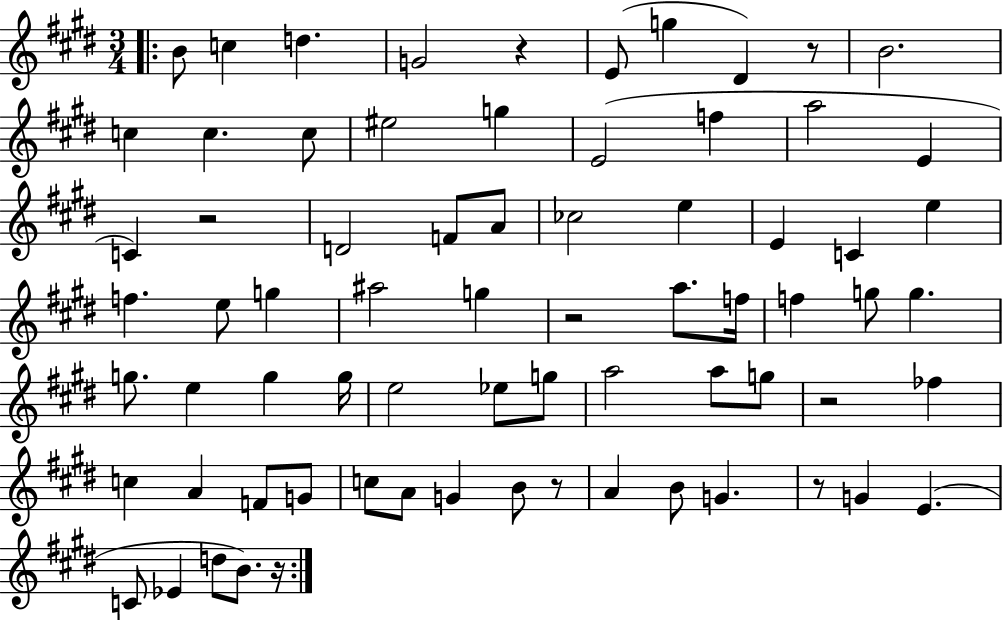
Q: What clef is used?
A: treble